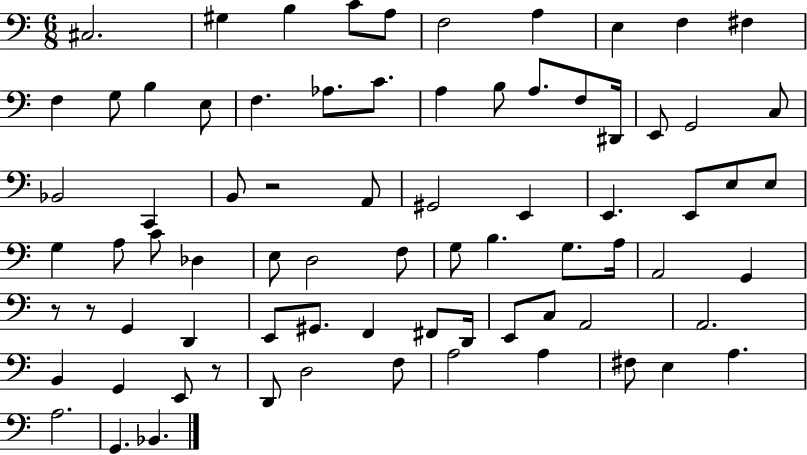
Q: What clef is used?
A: bass